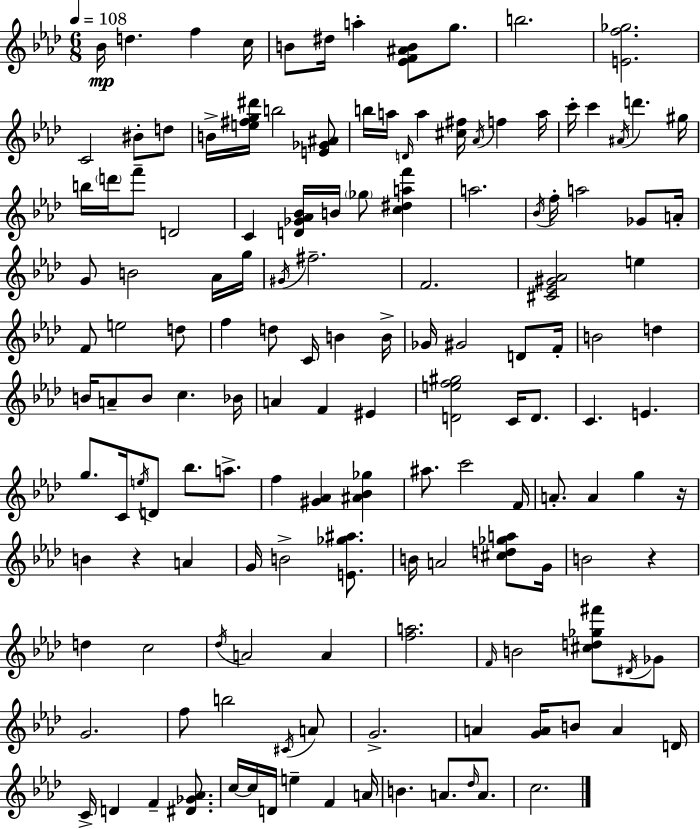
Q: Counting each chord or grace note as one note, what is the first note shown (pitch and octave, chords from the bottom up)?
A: Bb4